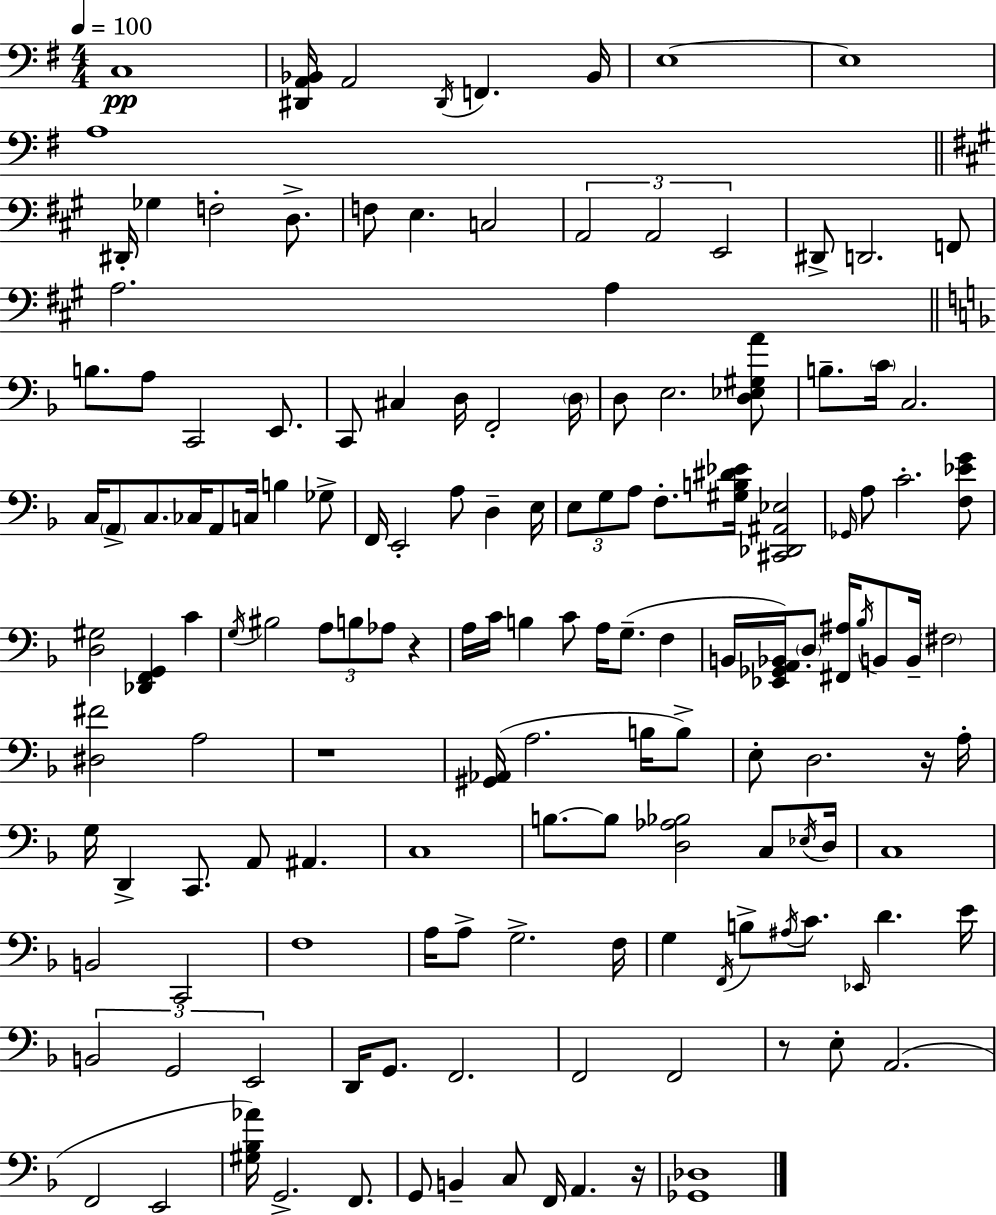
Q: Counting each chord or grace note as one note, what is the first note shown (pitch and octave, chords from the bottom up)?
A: C3